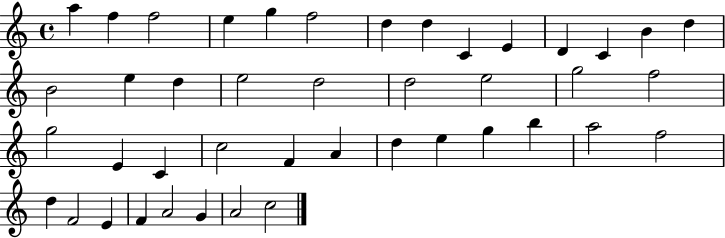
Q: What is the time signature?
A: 4/4